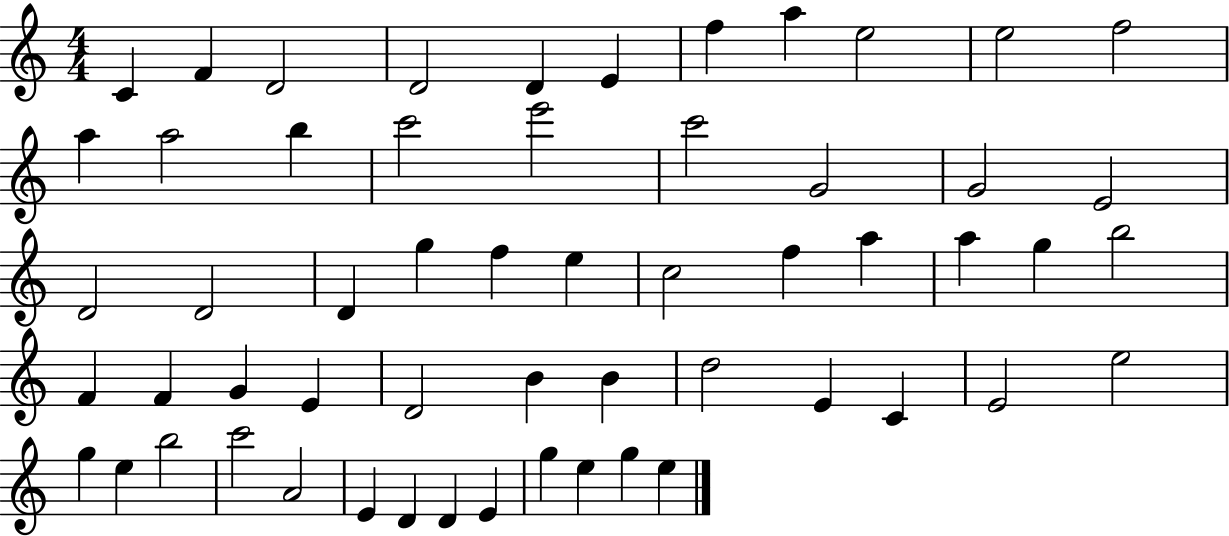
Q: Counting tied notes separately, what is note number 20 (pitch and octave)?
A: E4